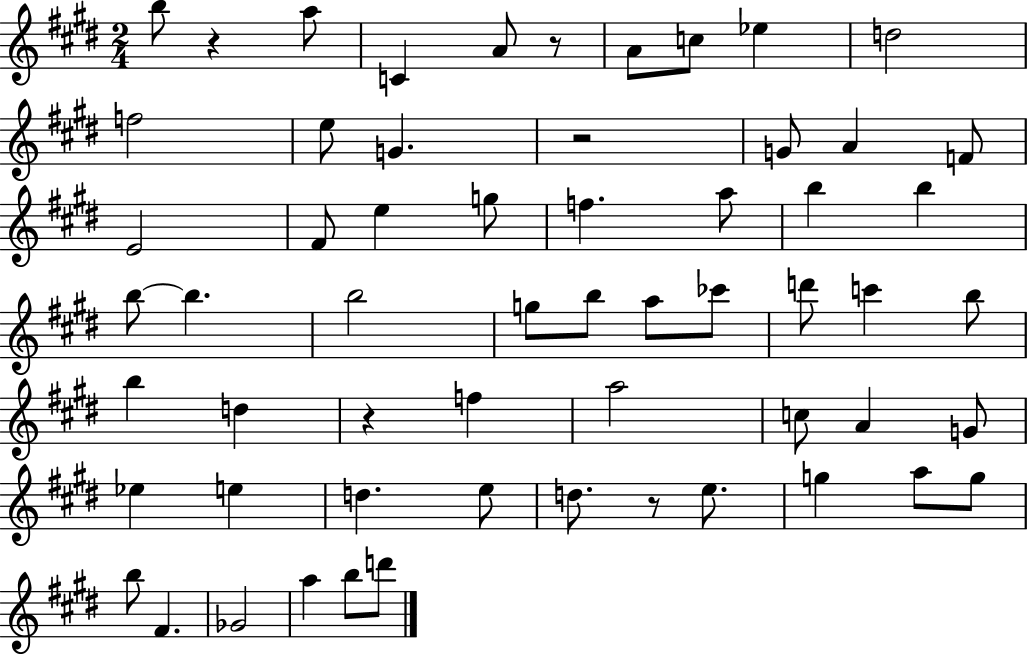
B5/e R/q A5/e C4/q A4/e R/e A4/e C5/e Eb5/q D5/h F5/h E5/e G4/q. R/h G4/e A4/q F4/e E4/h F#4/e E5/q G5/e F5/q. A5/e B5/q B5/q B5/e B5/q. B5/h G5/e B5/e A5/e Cb6/e D6/e C6/q B5/e B5/q D5/q R/q F5/q A5/h C5/e A4/q G4/e Eb5/q E5/q D5/q. E5/e D5/e. R/e E5/e. G5/q A5/e G5/e B5/e F#4/q. Gb4/h A5/q B5/e D6/e